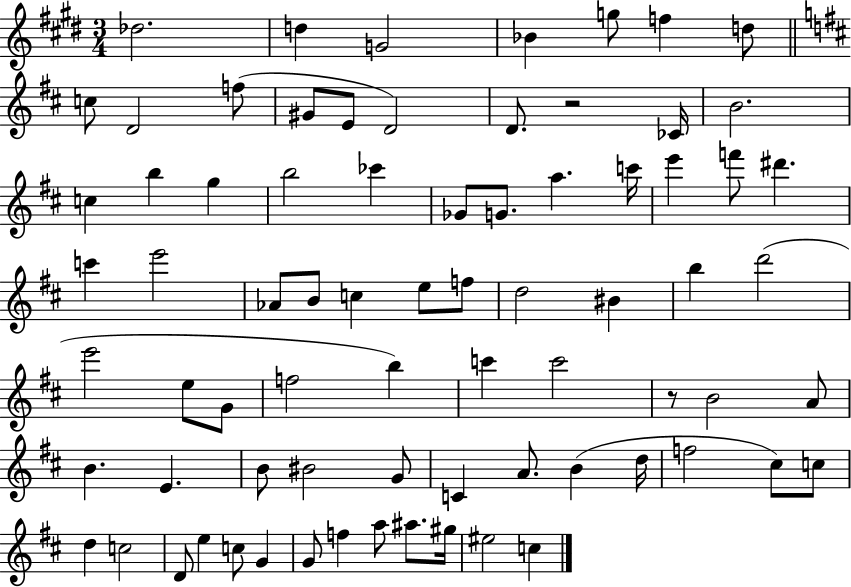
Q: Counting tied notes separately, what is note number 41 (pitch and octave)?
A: E5